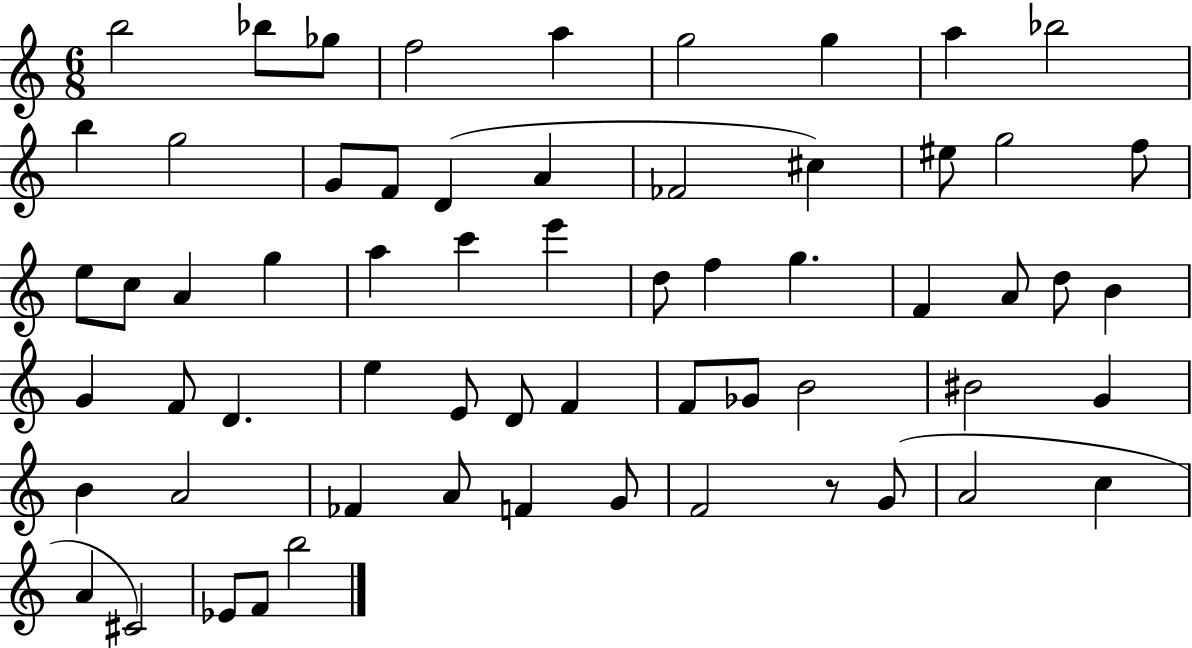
{
  \clef treble
  \numericTimeSignature
  \time 6/8
  \key c \major
  b''2 bes''8 ges''8 | f''2 a''4 | g''2 g''4 | a''4 bes''2 | \break b''4 g''2 | g'8 f'8 d'4( a'4 | fes'2 cis''4) | eis''8 g''2 f''8 | \break e''8 c''8 a'4 g''4 | a''4 c'''4 e'''4 | d''8 f''4 g''4. | f'4 a'8 d''8 b'4 | \break g'4 f'8 d'4. | e''4 e'8 d'8 f'4 | f'8 ges'8 b'2 | bis'2 g'4 | \break b'4 a'2 | fes'4 a'8 f'4 g'8 | f'2 r8 g'8( | a'2 c''4 | \break a'4 cis'2) | ees'8 f'8 b''2 | \bar "|."
}